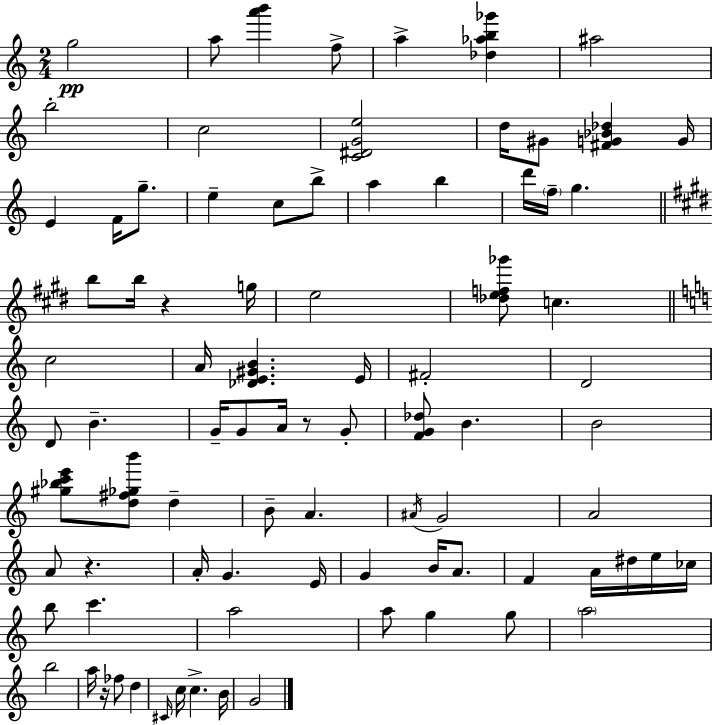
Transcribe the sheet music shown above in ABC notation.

X:1
T:
M:2/4
L:1/8
K:C
!pp!g4 | a [a'b']2 !accent!f | !accent!a2 [_d_ab_g']2 | ^a4 |
.b4 | c4 | [C^DGe]4 | d/2 ^G [^F=G_B_d]2 =G/2 |
E2 F/2 !tenuto!g3/2 | !tenuto!e2 c !accent!b | a2 b2 | d'/2 !tenuto!f/2 g3 ||
K:E
b b/2 z2 =g/2 | e4 | [_de=f_g'] =c3 ||
K:Am
c4 | A/2 [_DE^GB]3 E/2 | .^F4 | D4 |
D !tenuto!B3 | !tenuto!G/2 G A/2 z .G | [FG_d] B3 | B4 |
[^g_bc'e'] [d^f_g=b'] !tenuto!d2 | !tenuto!B A3 | {/^A/2} G4 | A4 |
A z3 | .A/2 G3 E/2 | G2 B/2 A3/2 | F2 A/2 ^d/2 e/2 _c/2 |
b c'3 | a4 | a g2 g | a4 |
b4 | a/2 z/2 _f d2 | {^C/2} =c/2 !accent!=c3 B/2 | G4 |]